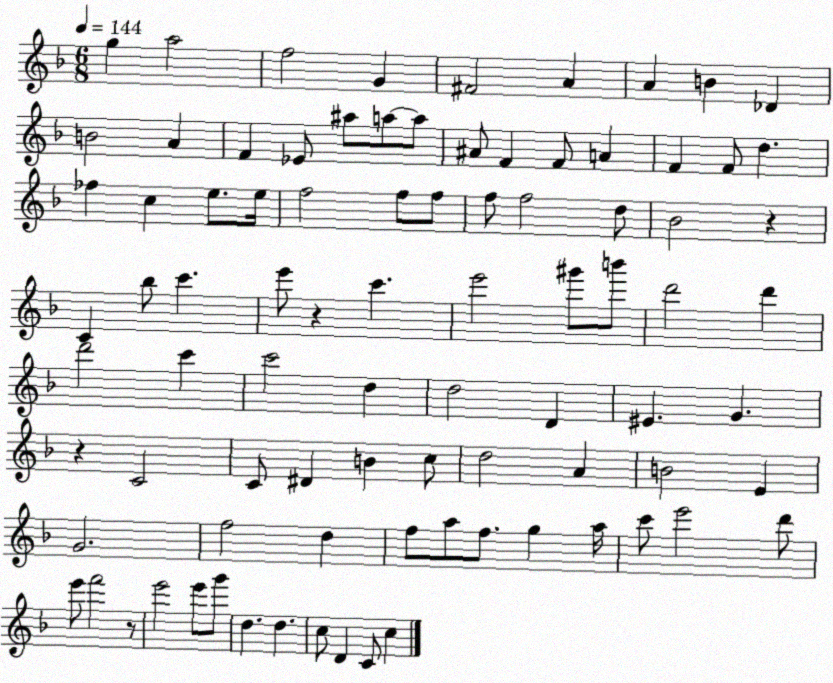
X:1
T:
M:6/8
L:1/8
Q:1/4=144
K:F
g2 a4 | f4 G2 | ^F4 A2 | A2 =B2 _D2 |
=B4 A2 | F2 _E ^a =a- =a | ^A F2 F =A2 | F2 F d3 |
_f2 c2 e3/2 e/2 | f4 f f | f f4 d | B4 z2 |
C2 b c'3 | e' z2 c'3 | e'4 ^g' =b' | d'4 d'2 |
d'4 c'2 | c'4 d2 | d4 D2 | ^E3 G3 |
z2 C4 | C ^D2 =B2 c | d4 A2 | =B4 E2 |
G6 | f4 d2 | f a f3/2 g2 a/2 | c' e'4 d' |
e' f'4 z | e'4 e' g' | d3 d3 | c D2 C c2 |]